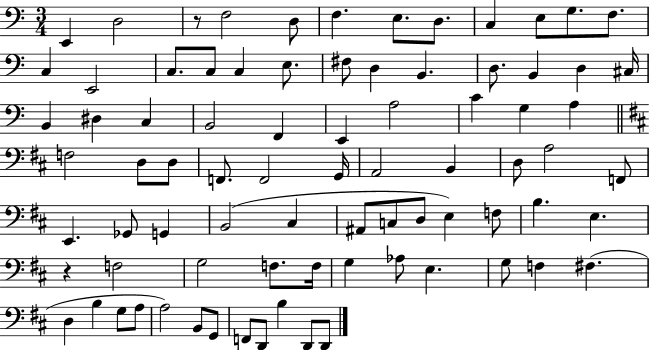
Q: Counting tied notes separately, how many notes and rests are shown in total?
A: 81